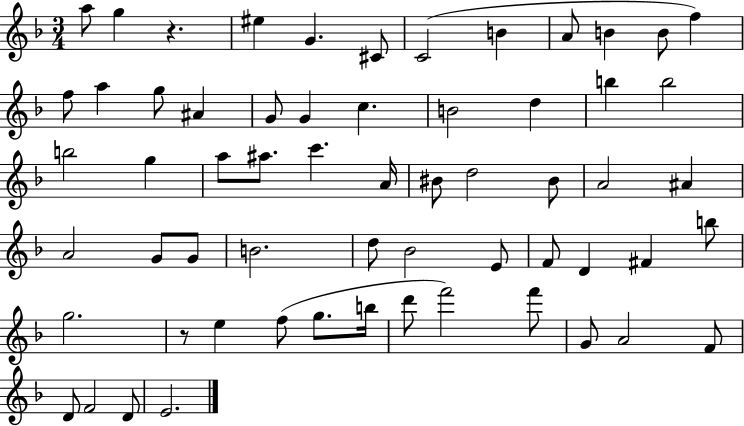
X:1
T:
M:3/4
L:1/8
K:F
a g2 z3 | ^e2 G3 ^C | (C4 =B2 | A =B2 =B f2) |
f a2 g ^A2 | G G2 c3 | =B4 d2 | =b2 =b4 |
=b4 g2 | a ^a3/2 c'3 =A/2 | ^B d4 ^B | A4 ^A2 |
A4 G G | =B6 | d B4 E | F D2 ^F2 =b |
g6 | z e2 (f g3/2 =b/2 | d' f'4) f' | G A4 F |
D F4 D | E6 |]